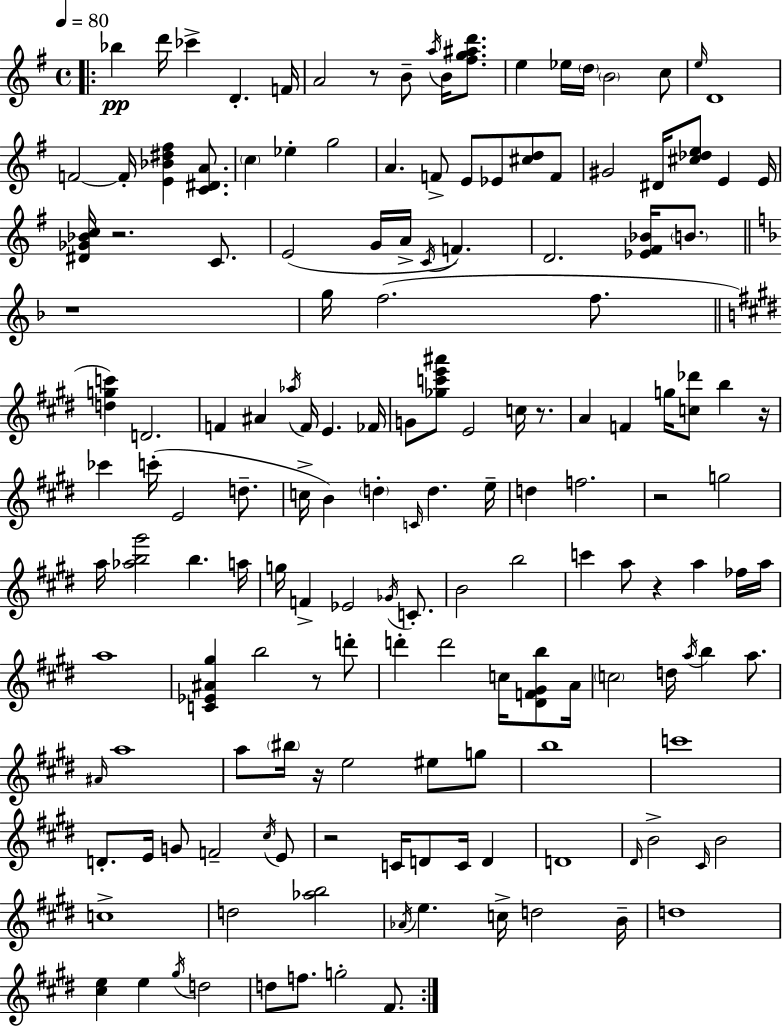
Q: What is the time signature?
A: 4/4